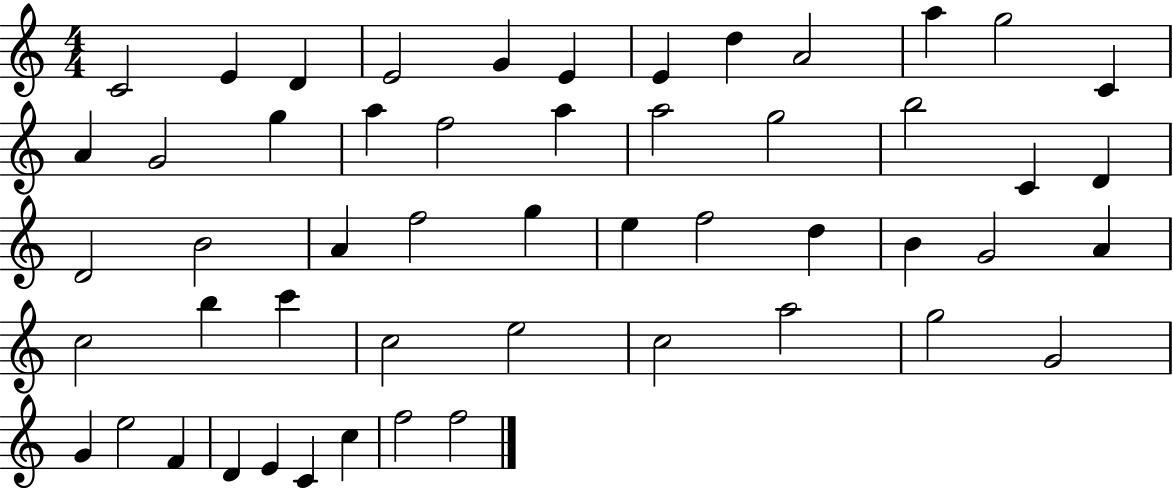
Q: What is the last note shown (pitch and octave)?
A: F5